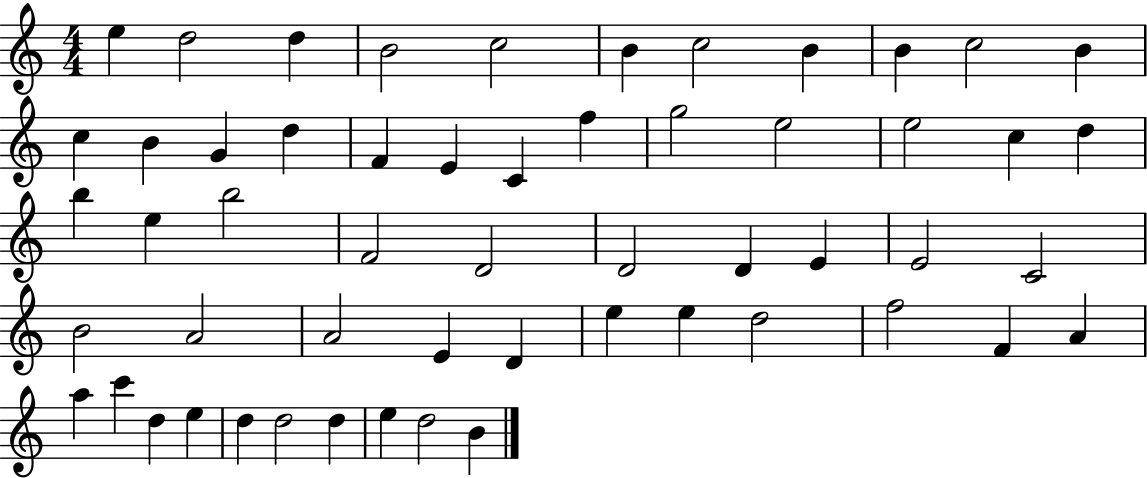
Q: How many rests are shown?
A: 0